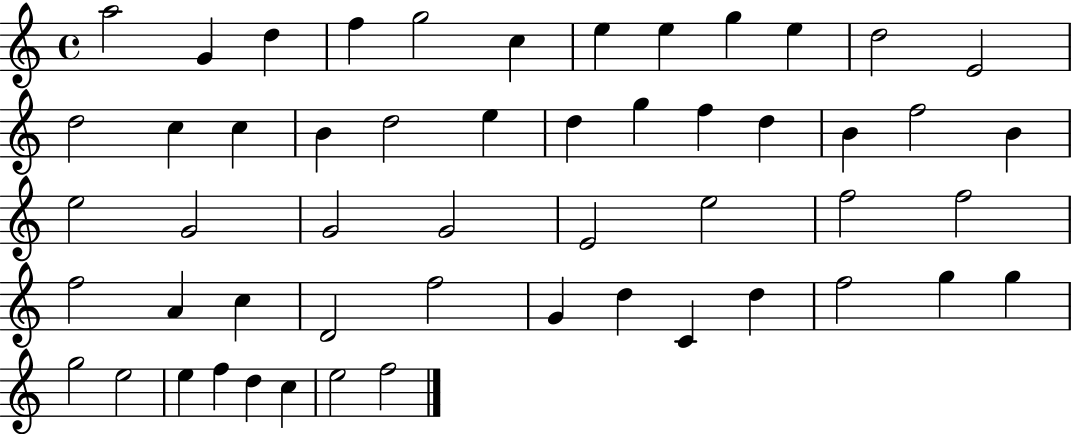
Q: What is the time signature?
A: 4/4